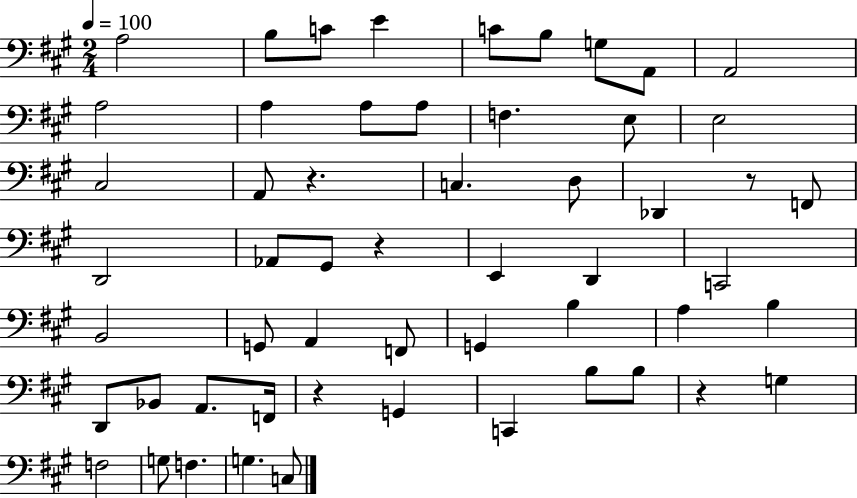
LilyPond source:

{
  \clef bass
  \numericTimeSignature
  \time 2/4
  \key a \major
  \tempo 4 = 100
  a2 | b8 c'8 e'4 | c'8 b8 g8 a,8 | a,2 | \break a2 | a4 a8 a8 | f4. e8 | e2 | \break cis2 | a,8 r4. | c4. d8 | des,4 r8 f,8 | \break d,2 | aes,8 gis,8 r4 | e,4 d,4 | c,2 | \break b,2 | g,8 a,4 f,8 | g,4 b4 | a4 b4 | \break d,8 bes,8 a,8. f,16 | r4 g,4 | c,4 b8 b8 | r4 g4 | \break f2 | g8 f4. | g4. c8 | \bar "|."
}